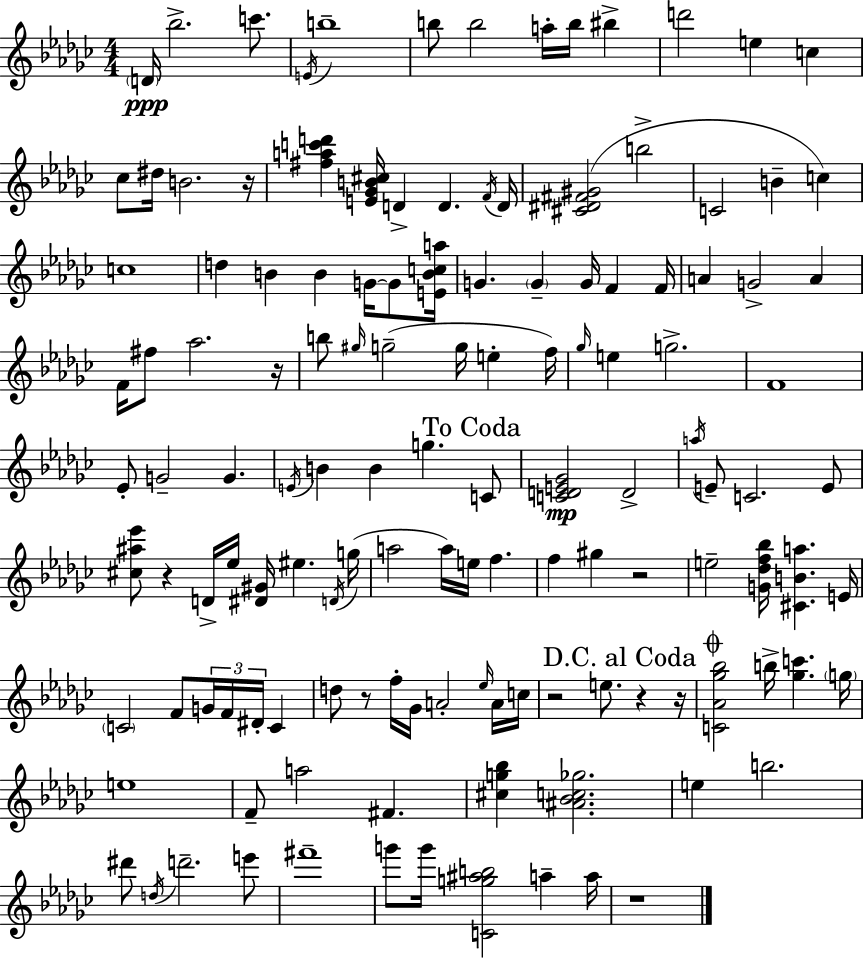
{
  \clef treble
  \numericTimeSignature
  \time 4/4
  \key ees \minor
  \parenthesize d'16\ppp bes''2.-> c'''8. | \acciaccatura { e'16 } b''1-- | b''8 b''2 a''16-. b''16 bis''4-> | d'''2 e''4 c''4 | \break ces''8 dis''16 b'2. r16 | <fis'' a'' c''' d'''>4 <e' ges' b' cis''>16 d'4-> d'4. \acciaccatura { f'16 } d'16 | <cis' dis' fis' gis'>2( b''2-> | c'2 b'4-- c''4) | \break c''1 | d''4 b'4 b'4 g'16~ g'8 <e' b' c'' a''>16 | g'4. \parenthesize g'4-- g'16 f'4 f'16 | a'4 g'2-> a'4 | \break f'16 fis''8 aes''2. r16 | b''8 \grace { gis''16 } g''2--( g''16 e''4-. f''16) | \grace { ges''16 } e''4 g''2.-> | f'1 | \break ees'8-. g'2-- g'4. | \acciaccatura { e'16 } b'4 b'4 g''4. c'8 | \once \override Score.RehearsalMark.break-visibility = #begin-of-line-invisible \once \override Score.RehearsalMark.self-alignment-X = #RIGHT \mark "To Coda" <c' d' e' ges'>2\mp d'2-> | \acciaccatura { a''16 } e'8-- c'2. e'8 | \break <cis'' ais'' ees'''>8 r4 d'16-> ees''16 <dis' gis'>16 eis''4. \acciaccatura { d'16 } g''16( | a''2 a''16) e''16 f''4. | f''4 gis''4 r2 | e''2-- <g' des'' f'' bes''>16 <cis' b' a''>4. e'16 | \break \parenthesize c'2 f'8 \tuplet 3/2 { g'16 f'16 dis'16-. } c'4 | d''8 r8 f''16-. ges'16 a'2-. \grace { ees''16 } a'16 c''16 | r2 e''8. r4 r16 | \once \override Score.RehearsalMark.break-visibility = #begin-of-line-invisible \once \override Score.RehearsalMark.self-alignment-X = #RIGHT \mark "D.C. al Coda" <>^\markup { \musicglyph "scripts.coda" } <c' aes' ges'' bes''>2 b''16-> <ges'' c'''>4. \parenthesize g''16 | \break e''1 | f'8-- a''2 fis'4. | <cis'' g'' bes''>4 <ais' bes' c'' ges''>2. | e''4 b''2. | \break dis'''8 \acciaccatura { d''16 } d'''2.-- e'''8 | fis'''1-- | g'''8 g'''16 <c' g'' ais'' b''>2 a''4-- a''16 | r1 | \break \bar "|."
}